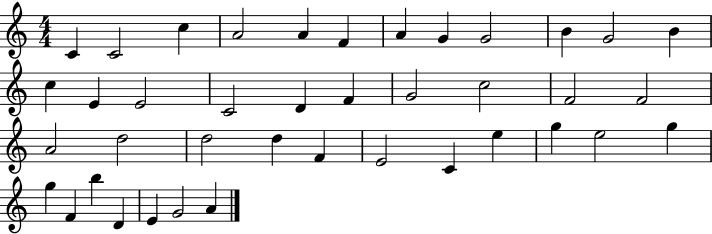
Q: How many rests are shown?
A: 0